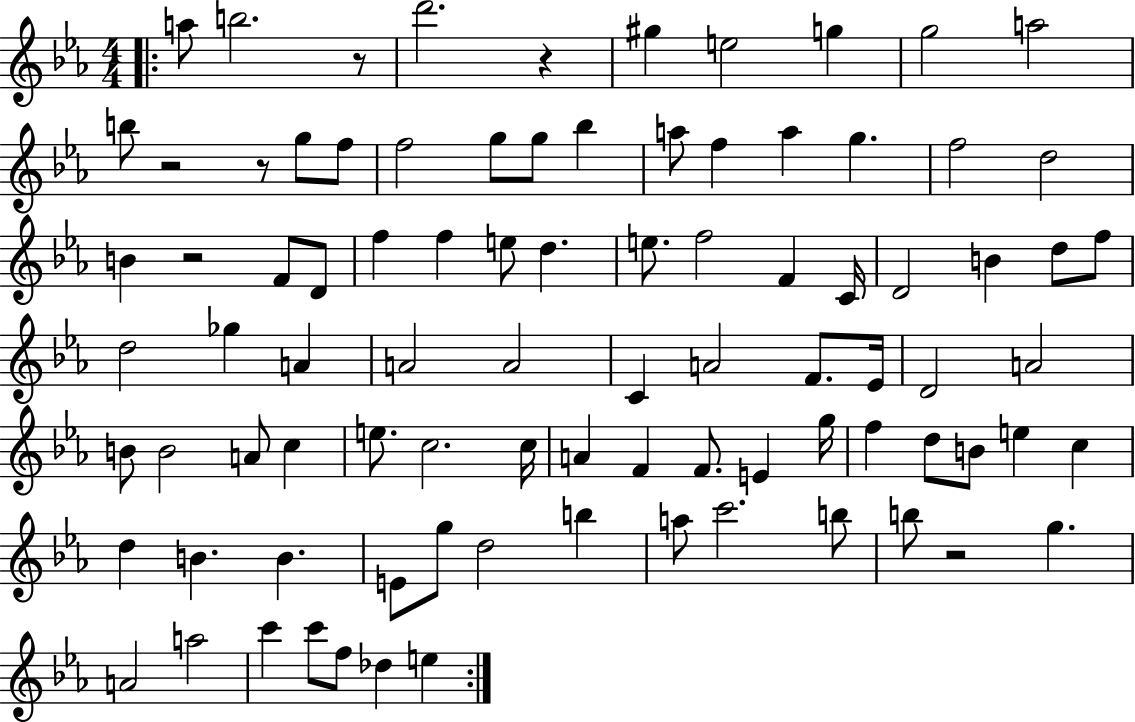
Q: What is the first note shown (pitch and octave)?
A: A5